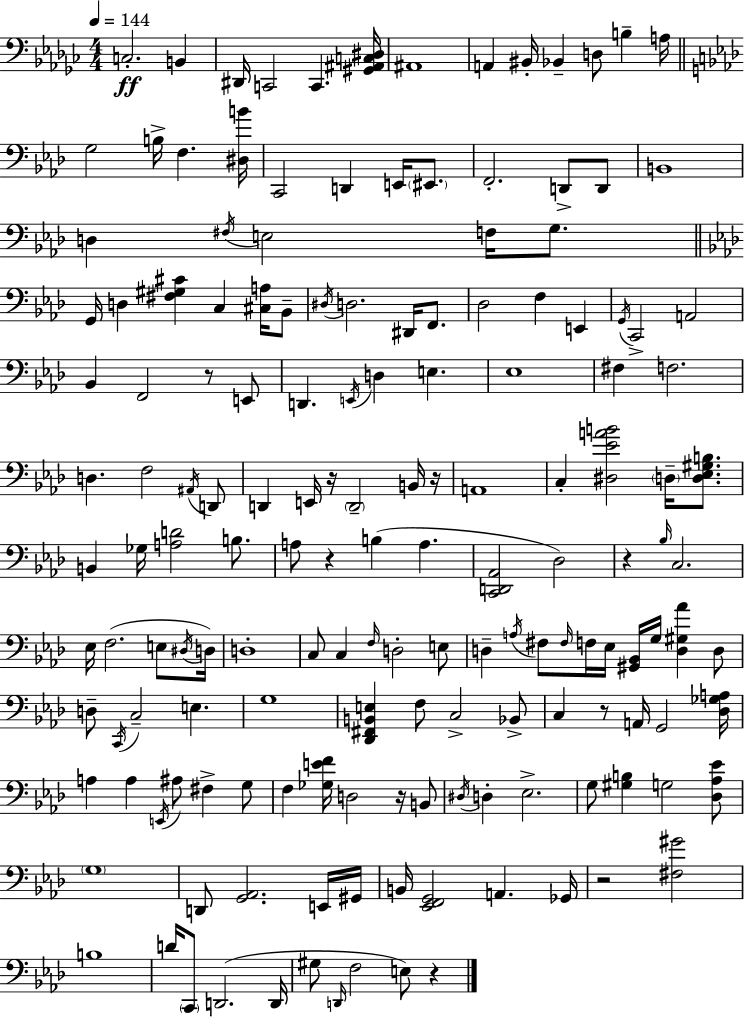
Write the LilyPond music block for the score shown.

{
  \clef bass
  \numericTimeSignature
  \time 4/4
  \key ees \minor
  \tempo 4 = 144
  c2.-.\ff b,4 | dis,16 c,2 c,4. <gis, ais, c dis>16 | ais,1 | a,4 bis,16-. bes,4-- d8 b4-- a16 | \break \bar "||" \break \key aes \major g2 b16-> f4. <dis b'>16 | c,2 d,4 e,16 \parenthesize eis,8. | f,2.-. d,8-> d,8 | b,1 | \break d4 \acciaccatura { fis16 } e2 f16 g8. | \bar "||" \break \key aes \major g,16 d4 <fis gis cis'>4 c4 <cis a>16 bes,8-- | \acciaccatura { dis16 } d2. dis,16 f,8. | des2 f4 e,4 | \acciaccatura { g,16 } c,2-> a,2 | \break bes,4 f,2 r8 e,8 | d,4. \acciaccatura { e,16 } d4 e4. | ees1 | fis4 f2. | \break d4. f2 \acciaccatura { ais,16 } d,8 | d,4 e,16 r16 \parenthesize d,2-- b,16 r16 | a,1 | c4-. <dis ees' a' b'>2 \parenthesize d16-- <d ees gis b>8. | \break b,4 ges16 <a d'>2 b8. | a8 r4 b4( a4. | <c, d, aes,>2 des2) | r4 \grace { bes16 } c2. | \break ees16 f2.( e8 \acciaccatura { dis16 }) d16 | d1-. | c8 c4 \grace { f16 } d2-. e8 | d4-- \acciaccatura { a16 } fis8 \grace { fis16 } f16 ees16 <gis, bes,>16 g16 <d gis aes'>4 d8 | \break d8-- \acciaccatura { c,16 } c2-- e4. | g1 | <des, fis, b, e>4 f8 c2-> bes,8-> | c4 r8 a,16 g,2 <des ges a>16 | \break a4 a4 \acciaccatura { e,16 } ais8 fis4-> g8 | f4 <ges e' f'>16 d2 r16 b,8 | \acciaccatura { dis16 } d4-. ees2.-> | g8 <gis b>4 g2 <des aes ees'>8 | \break \parenthesize g1 | d,8 <g, aes,>2. e,16 gis,16 | b,16 <ees, f, g,>2 a,4. ges,16 | r2 <fis gis'>2 | \break b1 | d'16 \parenthesize c,8 d,2.( d,16 | gis8 \grace { d,16 } f2 e8) r4 | \bar "|."
}